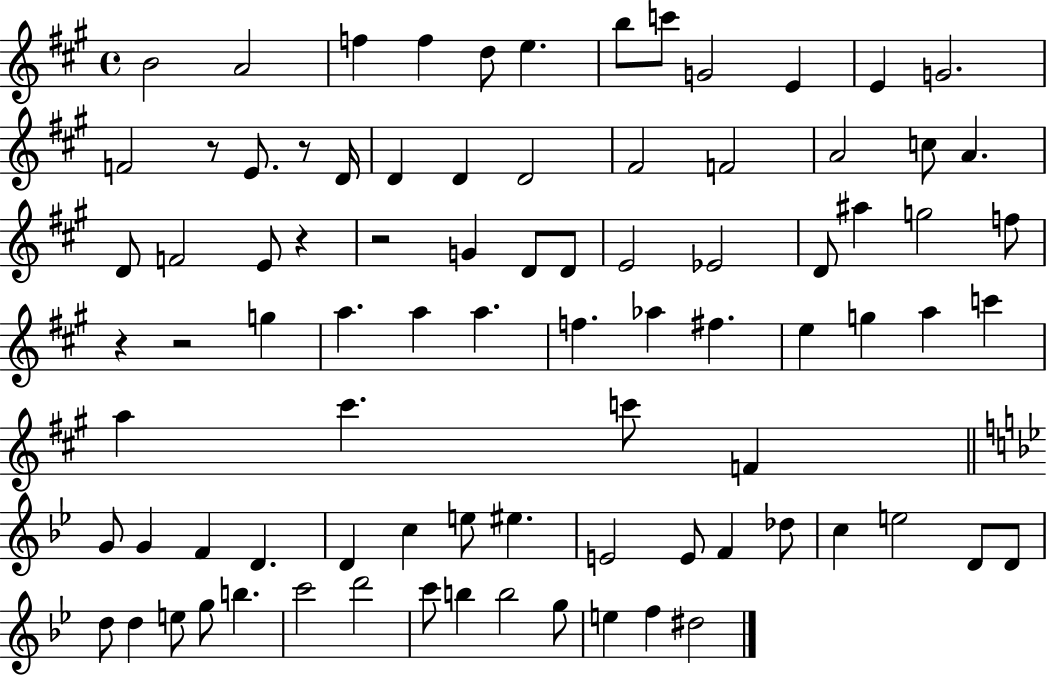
X:1
T:
M:C
L:1/8
K:A
B4 A4 | =f2 =f2 d e3 | b =c' =G4 E2 | E2 =G6 |
=F4 z E3/2 z D/2 | D2 D2 D4 | F4 =F4 | A4 =c A3 |
D =F4 E z2 | z4 =G2 D D | E4 _E4 | D ^a2 =g4 =f |
z2 z4 =g2 | a3 a2 a3 | =f3 _a2 ^f3 | e2 =g2 a2 =c'2 |
a2 c'3 =c' =F2 ||
K:Gm
G G2 F2 D3 | D2 c2 =e ^e3 | =E4 =E F2 _d | c2 =e4 D D |
d d2 =e g =b3 | c'4 d'4 | c' =b2 =b4 g | =e2 f2 ^d4 |]